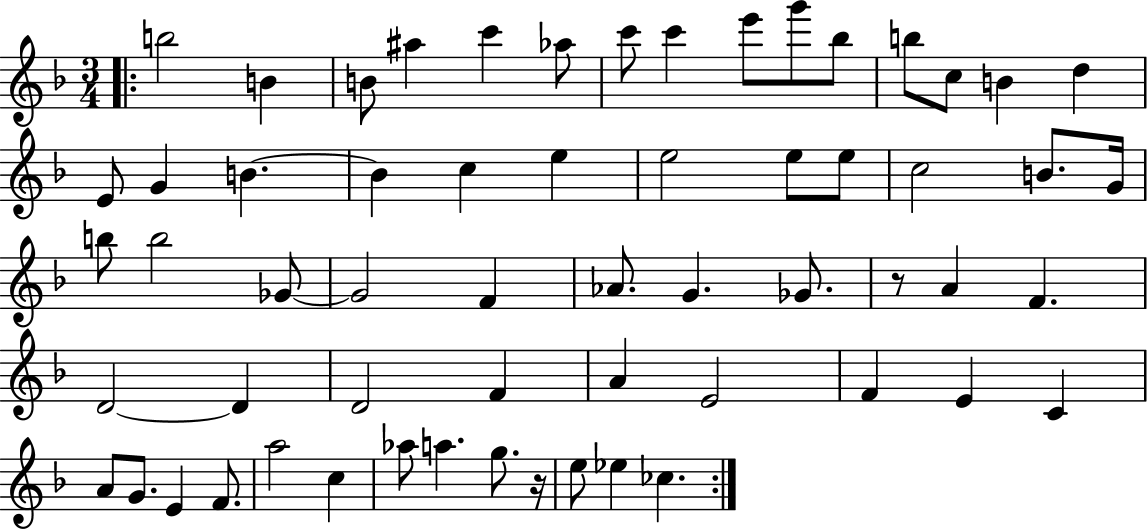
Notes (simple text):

B5/h B4/q B4/e A#5/q C6/q Ab5/e C6/e C6/q E6/e G6/e Bb5/e B5/e C5/e B4/q D5/q E4/e G4/q B4/q. B4/q C5/q E5/q E5/h E5/e E5/e C5/h B4/e. G4/s B5/e B5/h Gb4/e Gb4/h F4/q Ab4/e. G4/q. Gb4/e. R/e A4/q F4/q. D4/h D4/q D4/h F4/q A4/q E4/h F4/q E4/q C4/q A4/e G4/e. E4/q F4/e. A5/h C5/q Ab5/e A5/q. G5/e. R/s E5/e Eb5/q Cb5/q.